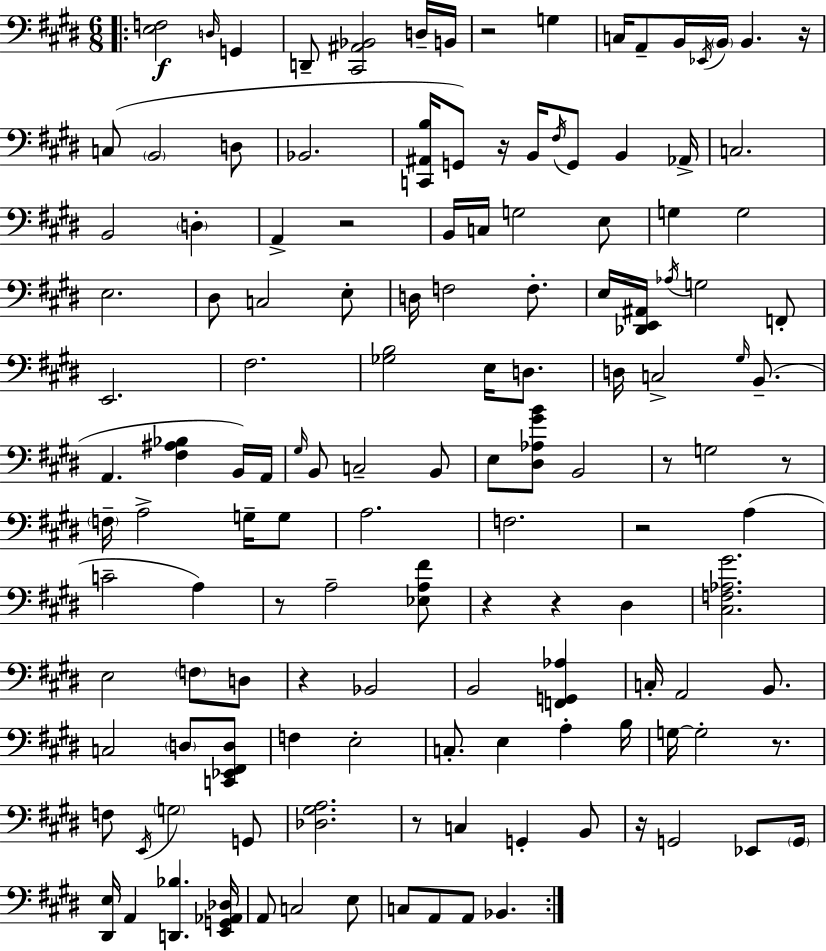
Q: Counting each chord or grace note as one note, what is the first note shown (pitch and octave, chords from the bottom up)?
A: [E3,F3]